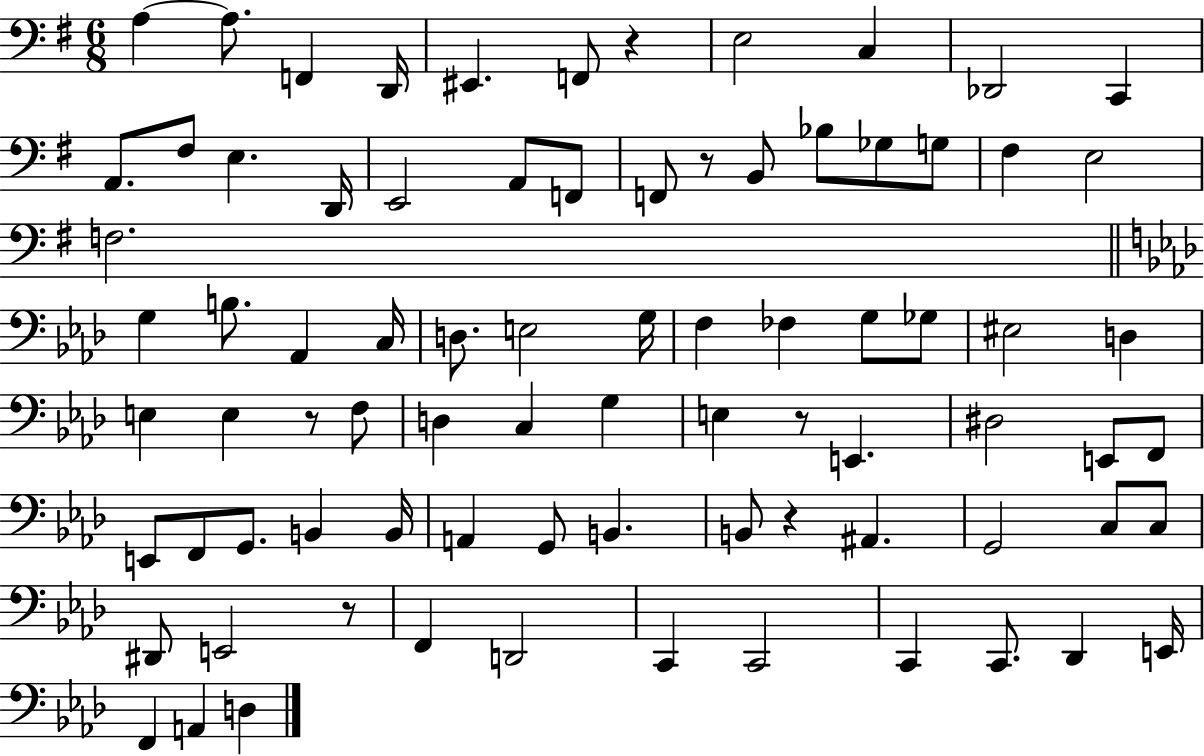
{
  \clef bass
  \numericTimeSignature
  \time 6/8
  \key g \major
  a4~ a8. f,4 d,16 | eis,4. f,8 r4 | e2 c4 | des,2 c,4 | \break a,8. fis8 e4. d,16 | e,2 a,8 f,8 | f,8 r8 b,8 bes8 ges8 g8 | fis4 e2 | \break f2. | \bar "||" \break \key f \minor g4 b8. aes,4 c16 | d8. e2 g16 | f4 fes4 g8 ges8 | eis2 d4 | \break e4 e4 r8 f8 | d4 c4 g4 | e4 r8 e,4. | dis2 e,8 f,8 | \break e,8 f,8 g,8. b,4 b,16 | a,4 g,8 b,4. | b,8 r4 ais,4. | g,2 c8 c8 | \break dis,8 e,2 r8 | f,4 d,2 | c,4 c,2 | c,4 c,8. des,4 e,16 | \break f,4 a,4 d4 | \bar "|."
}